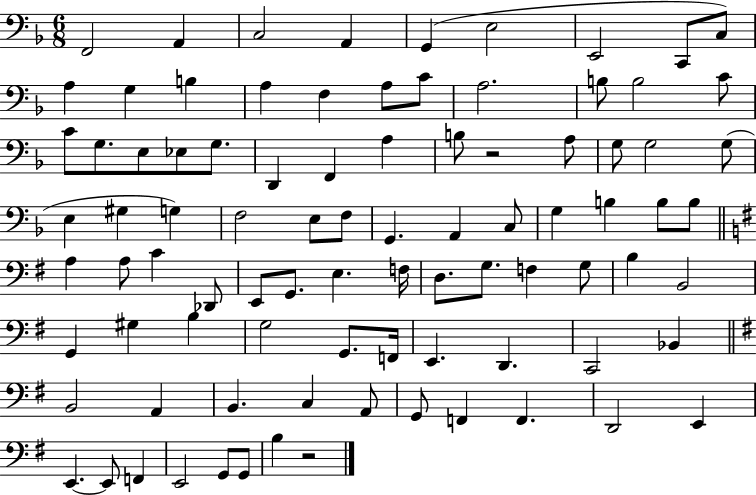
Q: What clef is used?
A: bass